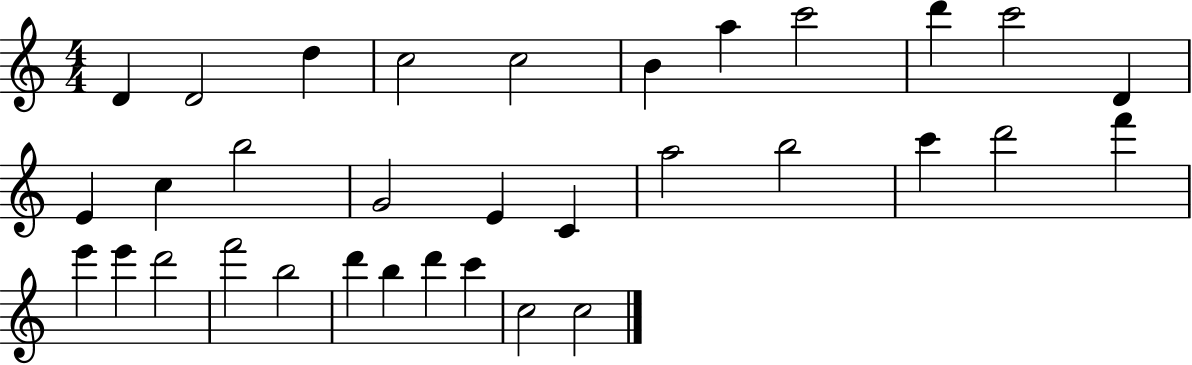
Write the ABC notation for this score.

X:1
T:
M:4/4
L:1/8
K:C
D2 D4 d2 | c4 c4 | B2 a2 c'4 | d'2 c'4 D2 |
E2 c2 b4 | G4 E2 C2 | a4 b4 | c'2 d'4 f'2 |
e'2 e'2 d'4 | f'4 b4 | d'2 b2 d'2 c'2 | c4 c4 |]